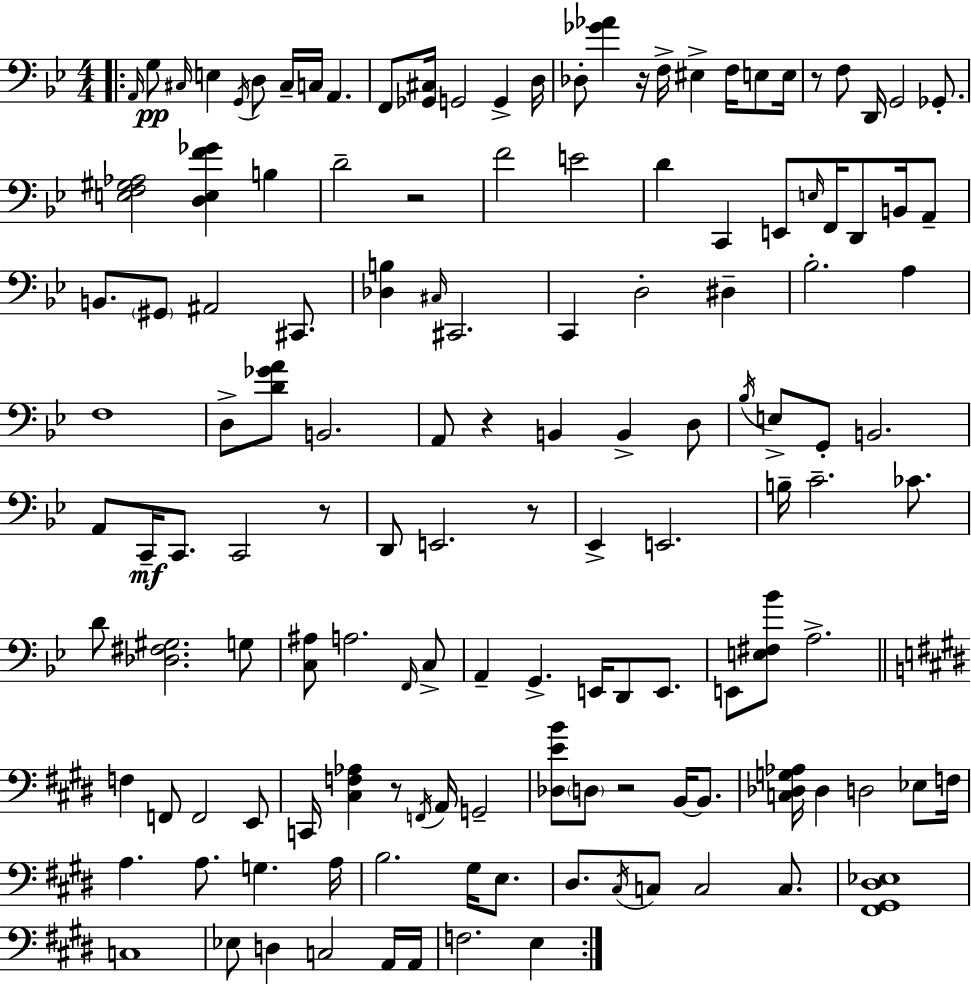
{A2/s} G3/e {C#3/s} E3/q {G2/s} D3/e C#3/s C3/s A2/q. F2/e [Gb2,C#3]/s G2/h G2/q D3/s Db3/e [Gb4,Ab4]/q R/s F3/s E#3/q F3/s E3/e E3/s R/e F3/e D2/s G2/h Gb2/e. [E3,F3,G#3,Ab3]/h [D3,E3,F4,Gb4]/q B3/q D4/h R/h F4/h E4/h D4/q C2/q E2/e {E3/s} F2/s D2/e B2/s A2/e B2/e. G#2/e A#2/h C#2/e. [Db3,B3]/q {C#3/s} C#2/h. C2/q D3/h D#3/q Bb3/h. A3/q F3/w D3/e [D4,Gb4,A4]/e B2/h. A2/e R/q B2/q B2/q D3/e {Bb3/s} E3/e G2/e B2/h. A2/e C2/s C2/e. C2/h R/e D2/e E2/h. R/e Eb2/q E2/h. B3/s C4/h. Cb4/e. D4/e [Db3,F#3,G#3]/h. G3/e [C3,A#3]/e A3/h. {F2/s} C3/e A2/q G2/q. E2/s D2/e E2/e. E2/e [E3,F#3,Bb4]/e A3/h. F3/q F2/e F2/h E2/e C2/s [C#3,F3,Ab3]/q R/e {F2/s} A2/s G2/h [Db3,E4,B4]/e D3/e R/h B2/s B2/e. [C3,Db3,G3,Ab3]/s Db3/q D3/h Eb3/e F3/s A3/q. A3/e. G3/q. A3/s B3/h. G#3/s E3/e. D#3/e. {C#3/s} C3/e C3/h C3/e. [F#2,G#2,D#3,Eb3]/w C3/w Eb3/e D3/q C3/h A2/s A2/s F3/h. E3/q